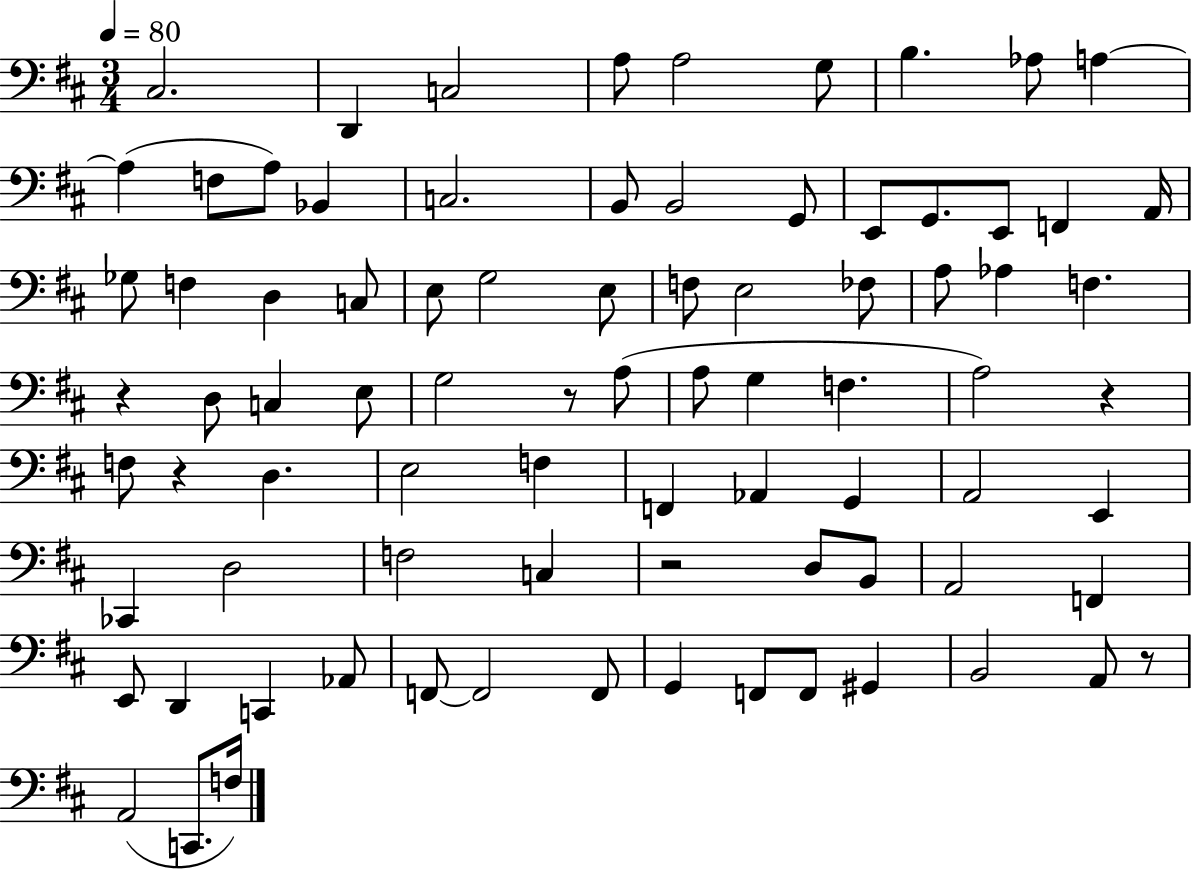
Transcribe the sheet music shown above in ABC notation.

X:1
T:
M:3/4
L:1/8
Q:1/4=80
K:D clef=bass
C,6 | D,,2 =C,4 | A, A,4 G, | B,3 _A, =A,2- |
(A,2 =F, A,) _B,,2 | =C,6 | B,, B,,4 G,, | E,, G,,3/2 E,, =F,,2 A,,/2 |
_G, =F,2 D,2 =C, | E, G,4 E, | =F, E,4 _F, | A, _A,2 =F,3 |
z2 D, =C,2 E, | G,4 z (A, | A, G,2 =F,3 | A,4) z2 |
=F, z2 D,3 | E,4 =F,2 | =F,,2 _A,,2 G,,2 | A,,4 E,,2 |
_C,,2 D,4 | =F,4 =C,2 | z4 D, B,, | A,,4 =F,,2 |
E,, D,,2 =C,,2 _A,, | =F,,- =F,,4 =F,, | G,,2 =F,, =F,, ^G,,2 | B,,4 A,, z |
(A,,4 =C,,3/2 =F,/2) |]